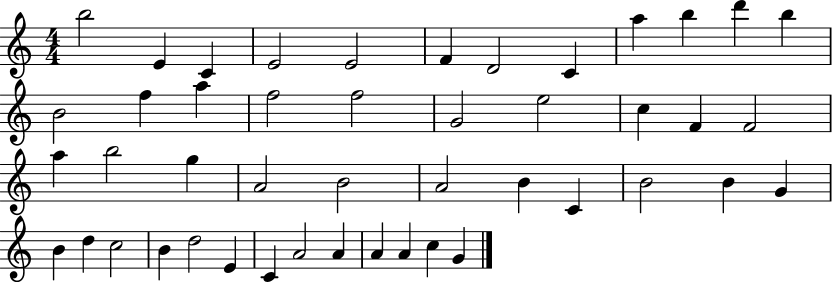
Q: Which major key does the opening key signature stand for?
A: C major